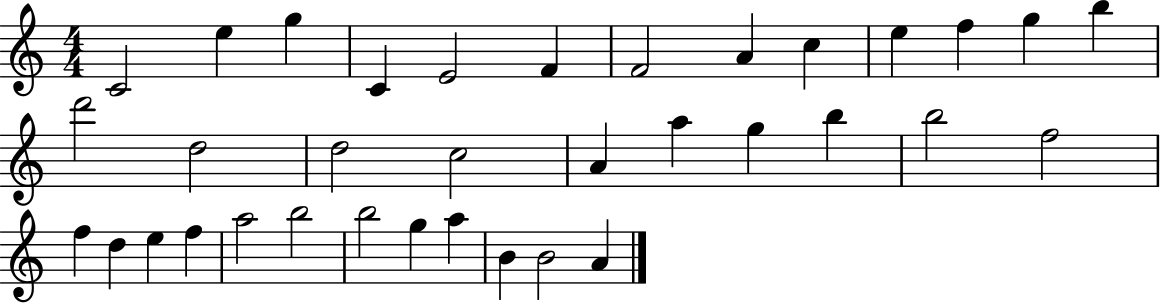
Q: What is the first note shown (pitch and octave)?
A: C4